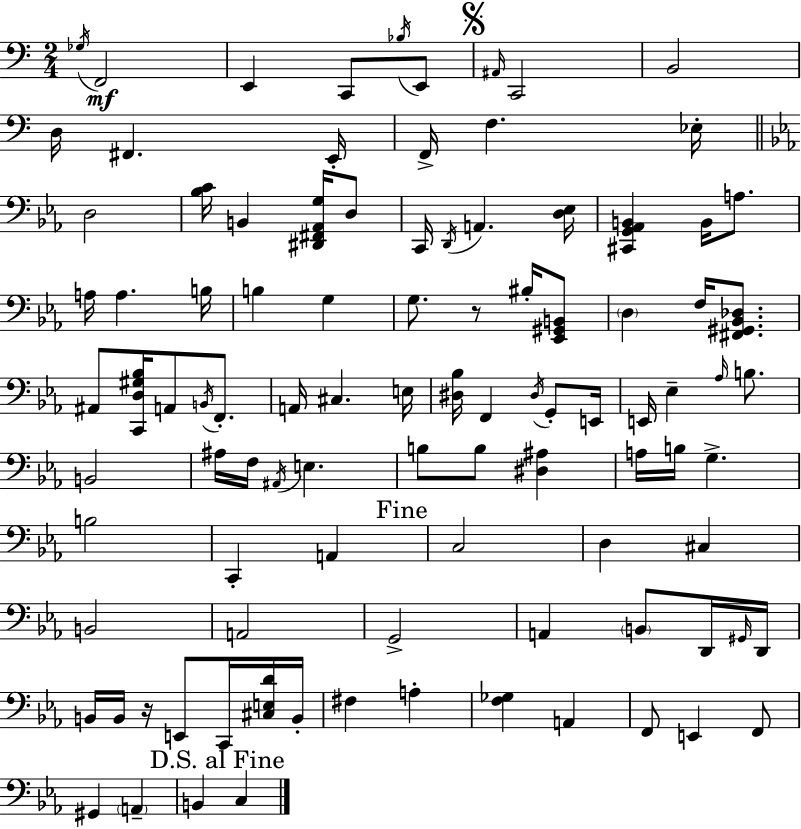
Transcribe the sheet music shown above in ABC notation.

X:1
T:
M:2/4
L:1/8
K:C clef=bass
{/_G,/2} !mf!F,,4 | E,,2 C,, {/_B,/2} E,, !segno!| {^A,,/2} C,,4 | B,,4 |
D,/2 ^F,,3 .E,,/2 | !accent!F,,/2 F,3 ._E,/2 ||
K:Eb clef=bass
D,4 | [B,C]/2 =B,,2 [^D,,^F,,A,,G,]/2 =D, | C,,/2 {/D,,/2} =A,,3 [D,E,]/2 | [^C,,G,,A,,=B,,]2 =B,,/2 =A,3/2 |
=A,/2 =A,3 =B,/2 | =B,2 G,2 | G,3/2 z .^B,/2 [E,,^G,,=B,,] | D,2 F,/2 [^F,,^G,,B,,_D,]3/2 |
^A,, [C,,D,^G,B,]/2 =A,, {/=B,,/2} .F,,3/2 | =A,,/2 ^C,3 =E,/2 | [^D,B,]/2 F,,2 {/^D,/2} .G,, =E,,/2 | =E,,/2 !tenuto!_E,2 {A,/2} =B,3/2 |
=B,,4 | ^A,/2 F,/2 {/^A,,/2} =E,3 | =B, =B, [^D,^A,]2 | =A,/2 =B,/2 !accent!G,3 |
=B,4 | .C,,2 =A,,2 "^Fine"| C,4 | D,2 ^C,2 |
=B,,4 | =A,,4 | !accent!G,,4 | =A,,2 =B,, D,,/2 {^G,,/2} D,,/2 |
=B,,/2 =B,,/2 z/2 =E,, C,,/2 [^C,=E,D]/2 .=B,,/2 | ^F,2 .=A,2 | [F,_G,]2 =A,,2 | F,, =E,,2 F,, |
^G,,2 !tenuto!=A,,2 | =B,,2 C,2 "^D.S. al Fine"|]